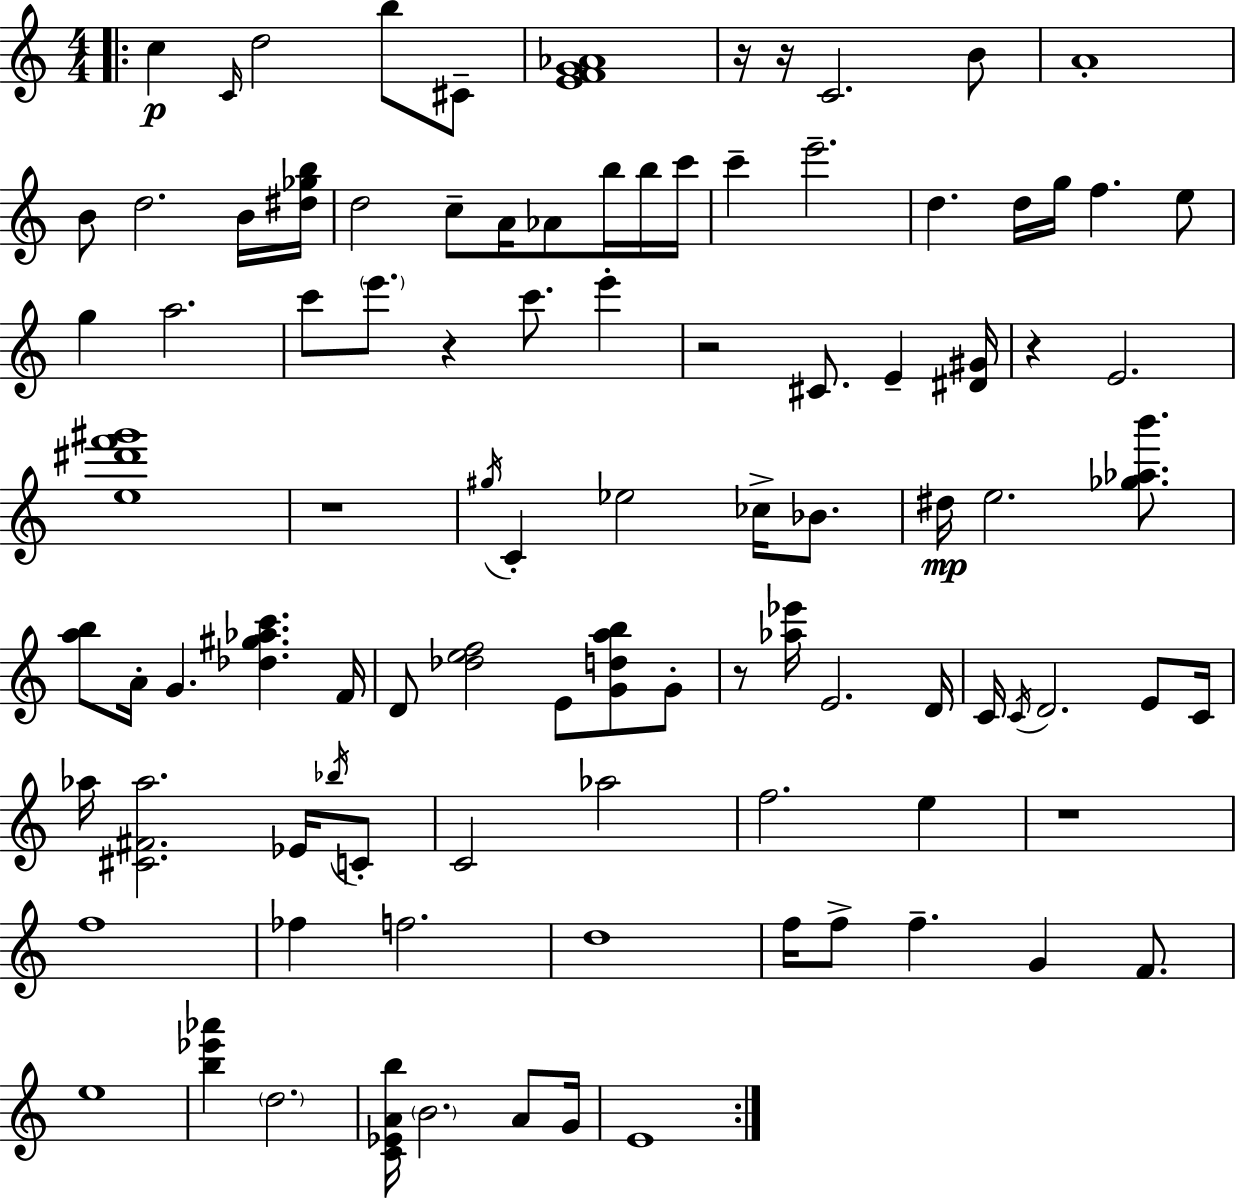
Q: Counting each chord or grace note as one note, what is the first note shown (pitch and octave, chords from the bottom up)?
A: C5